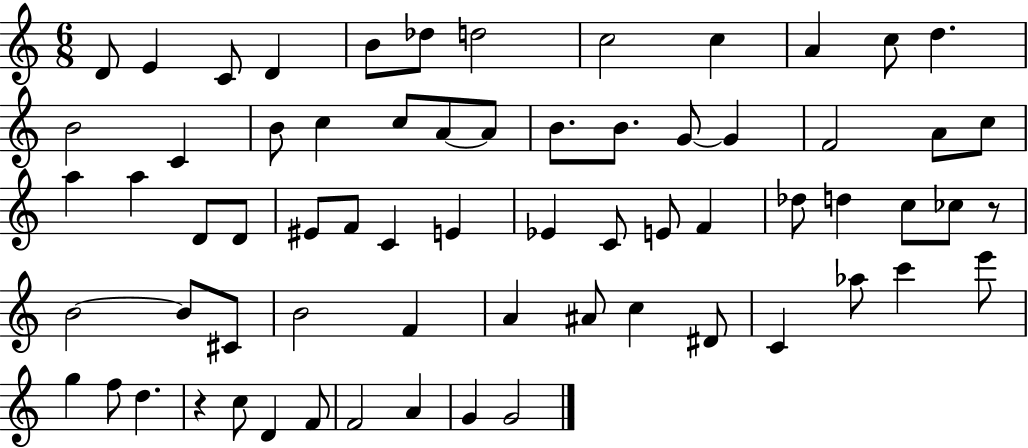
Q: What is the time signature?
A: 6/8